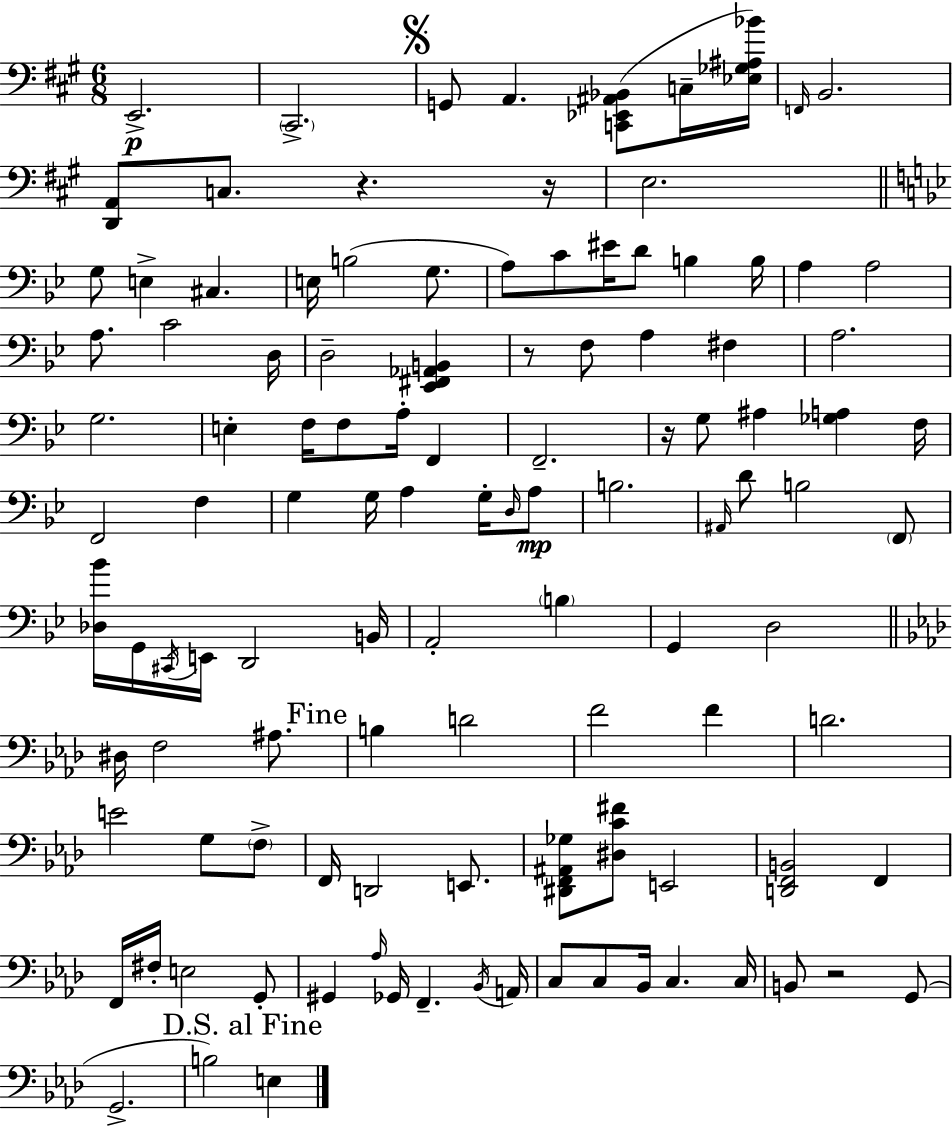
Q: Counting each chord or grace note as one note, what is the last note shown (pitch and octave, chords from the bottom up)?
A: E3